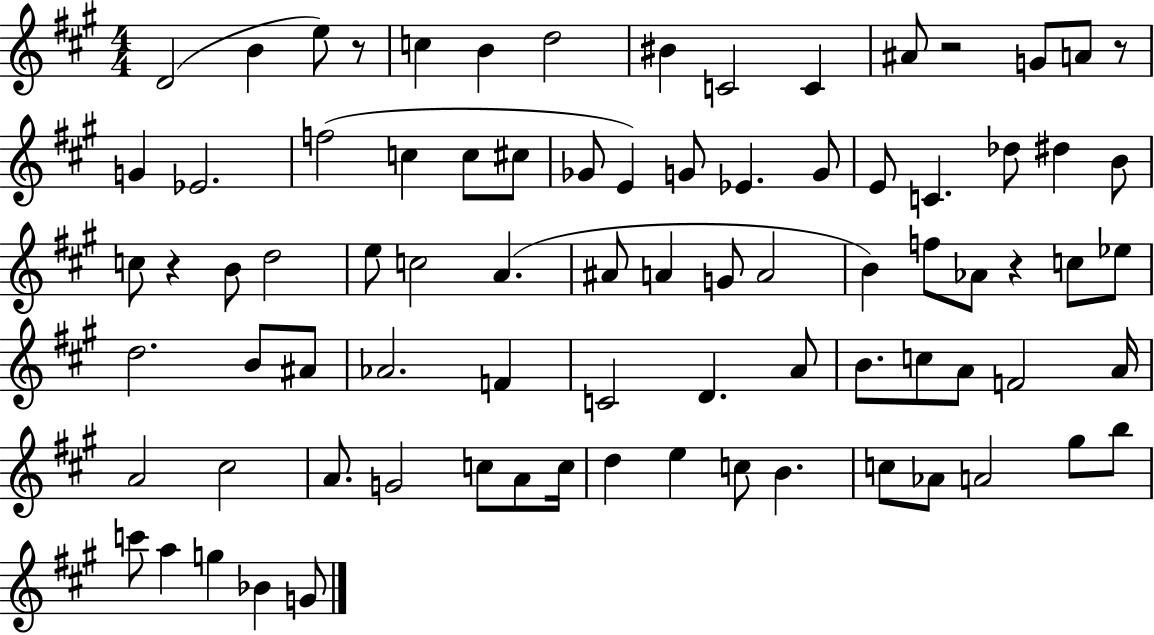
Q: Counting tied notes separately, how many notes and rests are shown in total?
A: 82